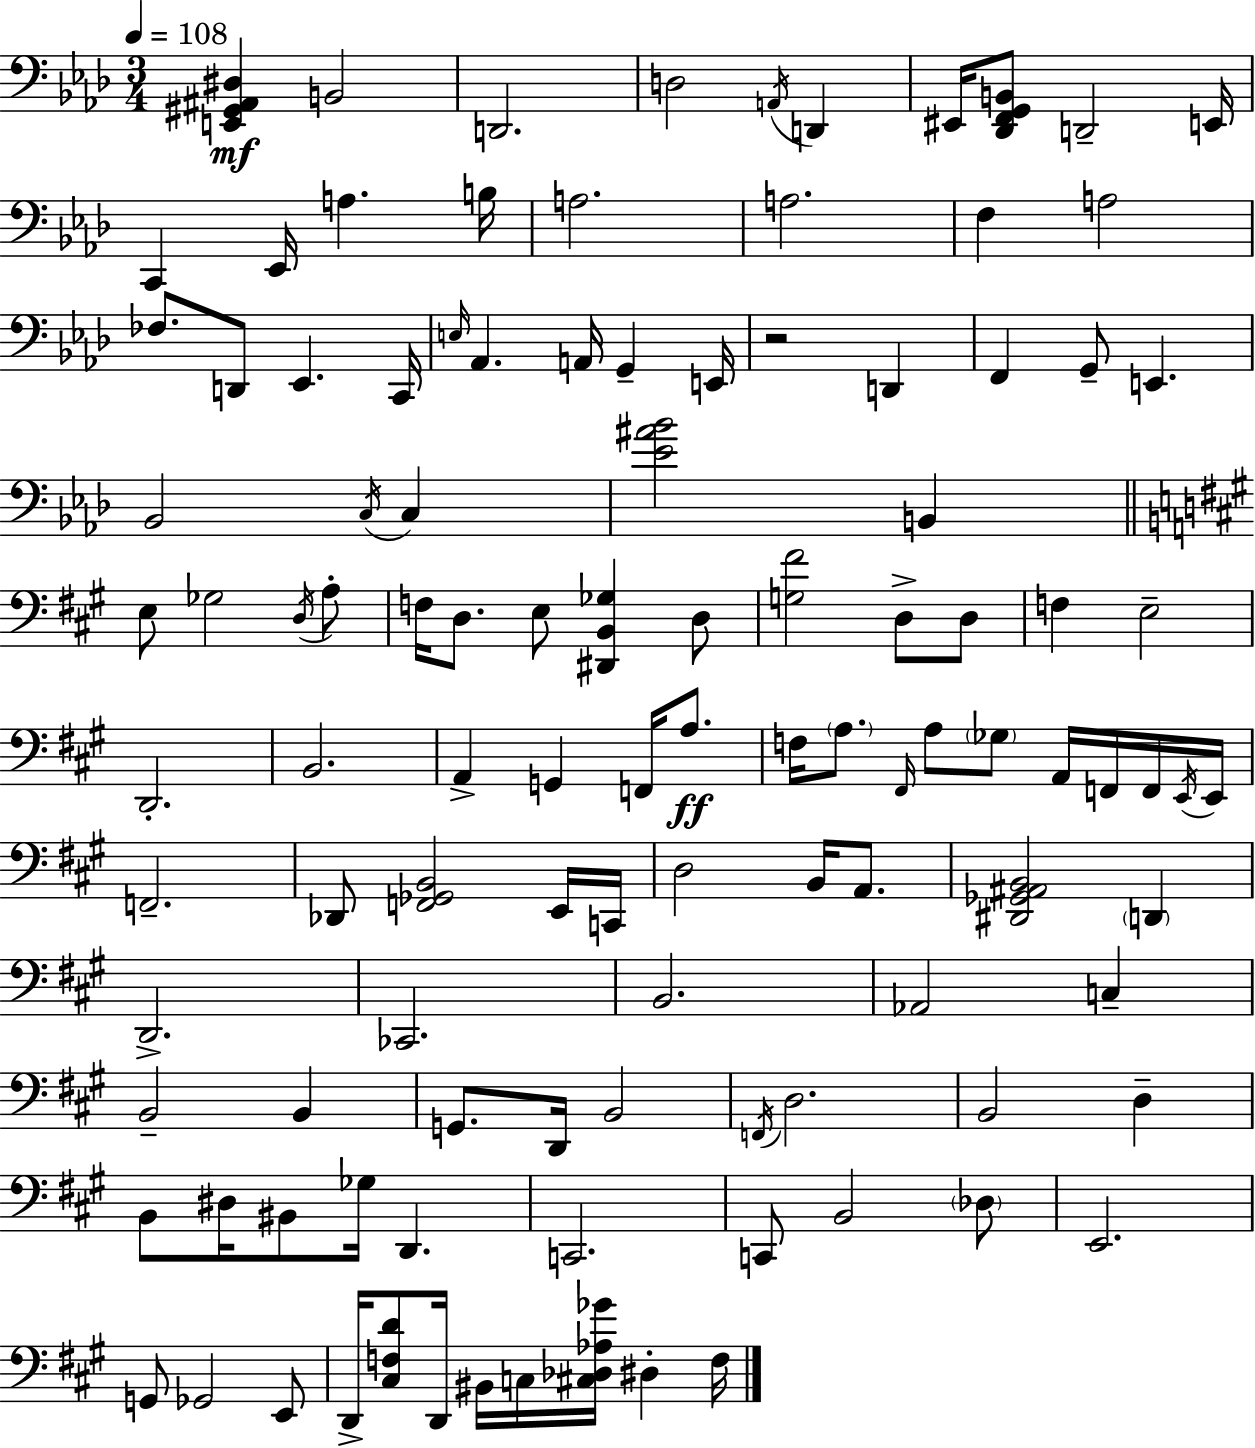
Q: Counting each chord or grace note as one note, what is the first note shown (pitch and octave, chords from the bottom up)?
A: [E2,G#2,A#2,D#3]